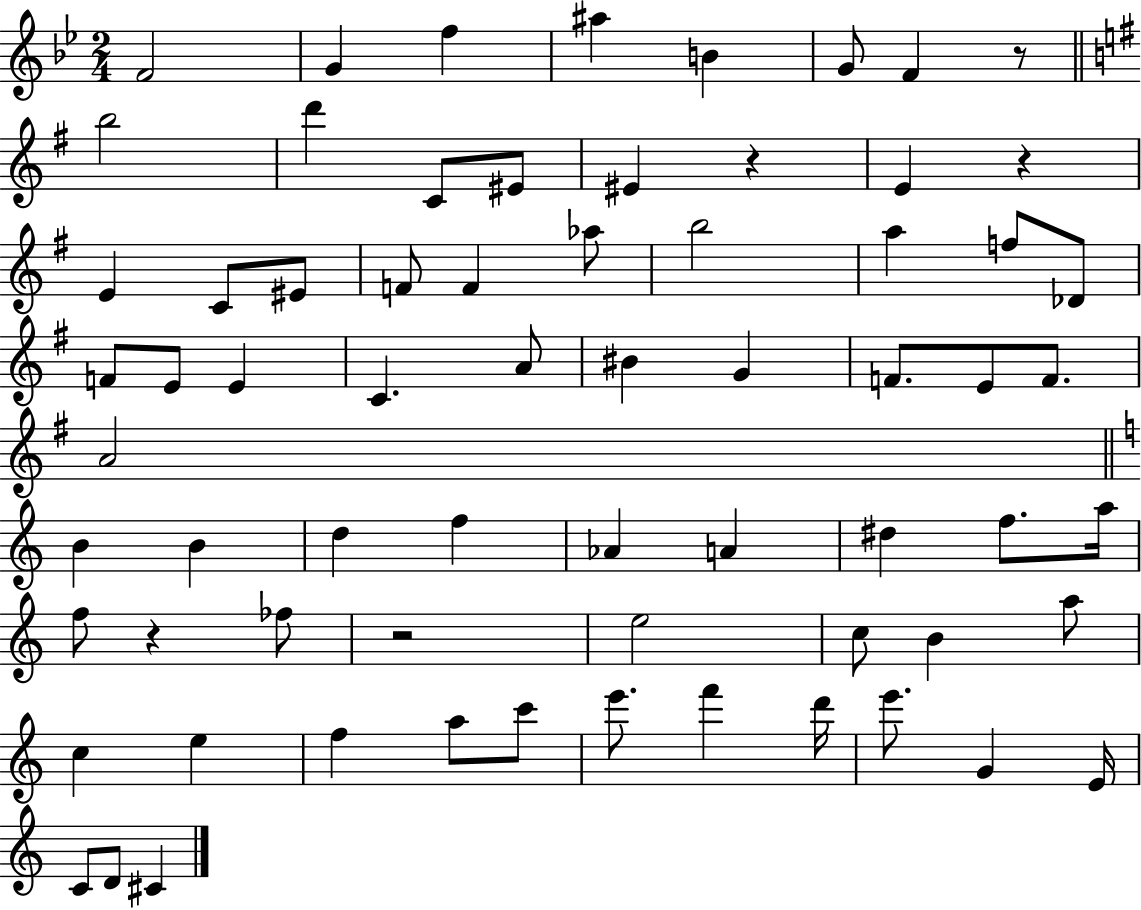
X:1
T:
M:2/4
L:1/8
K:Bb
F4 | G2 f2 | ^a2 =B2 | G F2 z ||
K:Em
b4 | d'2 C ^E | ^E2 z2 | E2 z2 |
E2 C ^E | =F =F2 _a | b4 | a2 =f _D |
=F E E2 | C3 A | ^B2 G2 | =F3/2 E =F3/2 |
A4 ||
K:Am
B2 B2 | d2 f2 | _A2 =A2 | ^d2 f3/2 a/2 |
f z2 _f | z4 | e4 | c B2 a |
c2 e2 | f2 a c' | e'3/2 f'2 d'/2 | e'3/2 G2 E/2 |
C D ^C2 |]